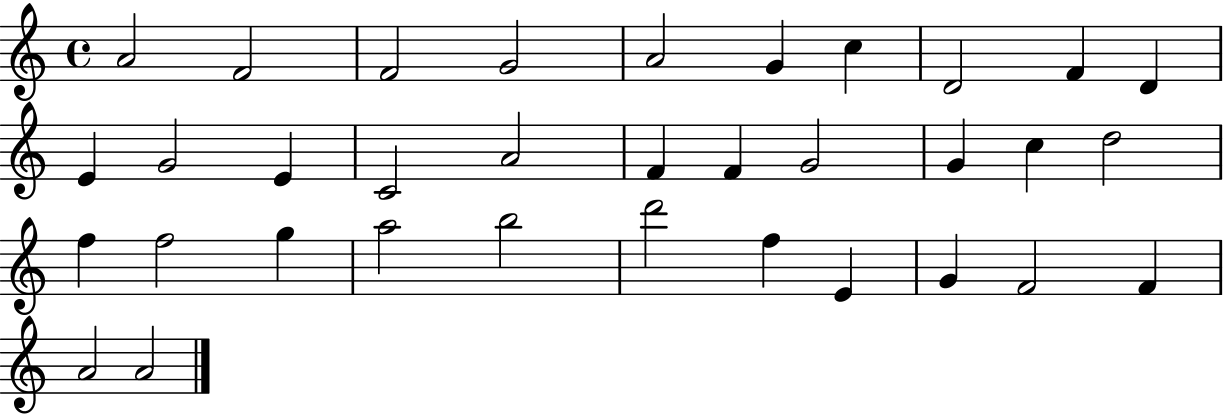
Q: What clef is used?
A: treble